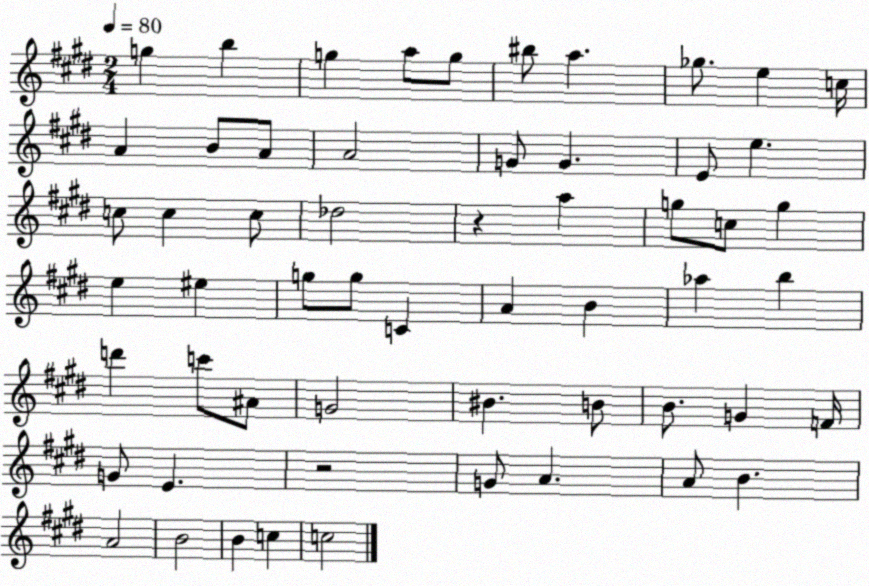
X:1
T:
M:2/4
L:1/8
Q:1/4=80
K:E
=g2 b2 | =g2 a =g | ^b a3 | _g3/2 e2 =c/2 |
A2 B A | A4 | =G =G3 | E e3 |
=c =c2 =c | _d4 | z2 a2 | =g =c =g2 |
e2 ^e2 | =g =g =C2 | A2 B2 | _a2 b2 |
=d'2 =c' ^A | =G4 | ^B3 =B | B3/2 =G2 =F/2 |
=G E3 | z4 | =G A3 | A B3 |
A4 | B4 | B2 =c2 | =c4 |]